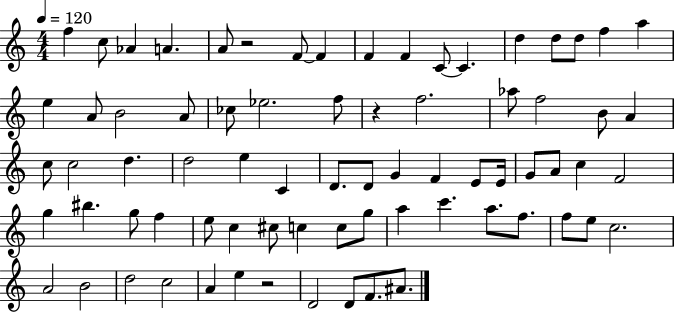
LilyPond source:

{
  \clef treble
  \numericTimeSignature
  \time 4/4
  \key c \major
  \tempo 4 = 120
  f''4 c''8 aes'4 a'4. | a'8 r2 f'8~ f'4 | f'4 f'4 c'8~ c'4. | d''4 d''8 d''8 f''4 a''4 | \break e''4 a'8 b'2 a'8 | ces''8 ees''2. f''8 | r4 f''2. | aes''8 f''2 b'8 a'4 | \break c''8 c''2 d''4. | d''2 e''4 c'4 | d'8. d'8 g'4 f'4 e'8 e'16 | g'8 a'8 c''4 f'2 | \break g''4 bis''4. g''8 f''4 | e''8 c''4 cis''8 c''4 c''8 g''8 | a''4 c'''4. a''8. f''8. | f''8 e''8 c''2. | \break a'2 b'2 | d''2 c''2 | a'4 e''4 r2 | d'2 d'8 f'8. ais'8. | \break \bar "|."
}